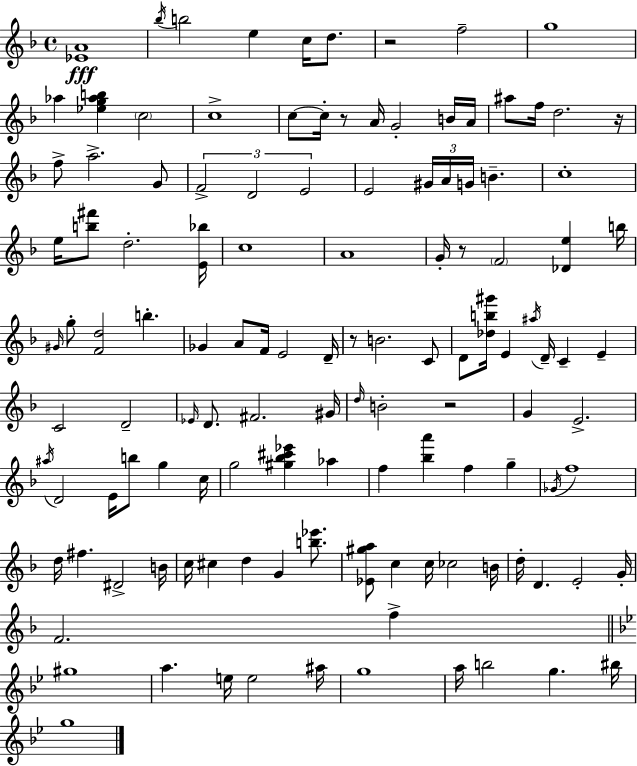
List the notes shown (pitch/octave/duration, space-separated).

[Eb4,A4]/w {Bb5/s} B5/h E5/q C5/s D5/e. R/h F5/h G5/w Ab5/q [Eb5,G5,Ab5,B5]/q C5/h C5/w C5/e C5/s R/e A4/s G4/h B4/s A4/s A#5/e F5/s D5/h. R/s F5/e A5/h. G4/e 3(F4/h D4/h E4/h) E4/h 3(G#4/s A4/s G4/s) B4/q. C5/w E5/s [B5,F#6]/e D5/h. [E4,Bb5]/s C5/w A4/w G4/s R/e F4/h [Db4,E5]/q B5/s {G#4/s} G5/e [F4,D5]/h B5/q. Gb4/q A4/e F4/s E4/h D4/s R/e B4/h. C4/e D4/e [Db5,B5,G#6]/s E4/q {A#5/s} D4/s C4/q E4/q C4/h D4/h {Eb4/s} D4/e. F#4/h. G#4/s {D5/s} B4/h R/h G4/q E4/h. {A#5/s} D4/h E4/s B5/e G5/q C5/s G5/h [G#5,Bb5,C#6,Eb6]/q Ab5/q F5/q [Bb5,A6]/q F5/q G5/q {Gb4/s} F5/w D5/s F#5/q. D#4/h B4/s C5/s C#5/q D5/q G4/q [B5,Eb6]/e. [Eb4,G#5,A5]/e C5/q C5/s Cb5/h B4/s D5/s D4/q. E4/h G4/s F4/h. F5/q G#5/w A5/q. E5/s E5/h A#5/s G5/w A5/s B5/h G5/q. B#5/s G5/w